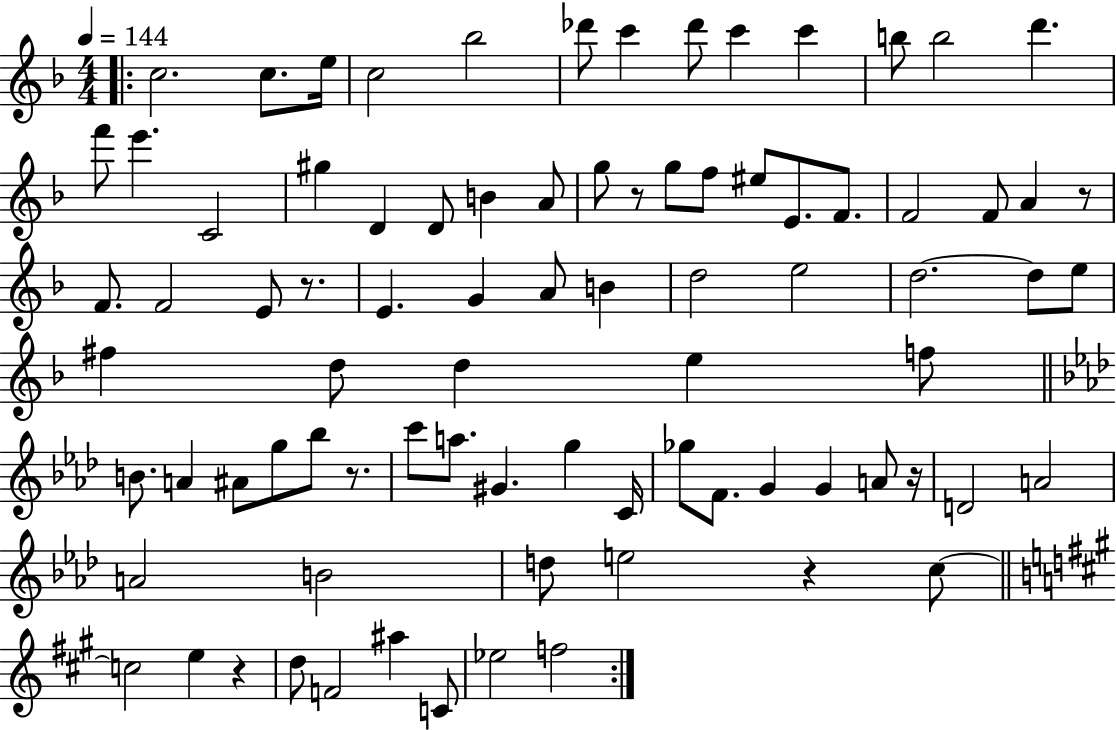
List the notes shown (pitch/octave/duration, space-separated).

C5/h. C5/e. E5/s C5/h Bb5/h Db6/e C6/q Db6/e C6/q C6/q B5/e B5/h D6/q. F6/e E6/q. C4/h G#5/q D4/q D4/e B4/q A4/e G5/e R/e G5/e F5/e E#5/e E4/e. F4/e. F4/h F4/e A4/q R/e F4/e. F4/h E4/e R/e. E4/q. G4/q A4/e B4/q D5/h E5/h D5/h. D5/e E5/e F#5/q D5/e D5/q E5/q F5/e B4/e. A4/q A#4/e G5/e Bb5/e R/e. C6/e A5/e. G#4/q. G5/q C4/s Gb5/e F4/e. G4/q G4/q A4/e R/s D4/h A4/h A4/h B4/h D5/e E5/h R/q C5/e C5/h E5/q R/q D5/e F4/h A#5/q C4/e Eb5/h F5/h